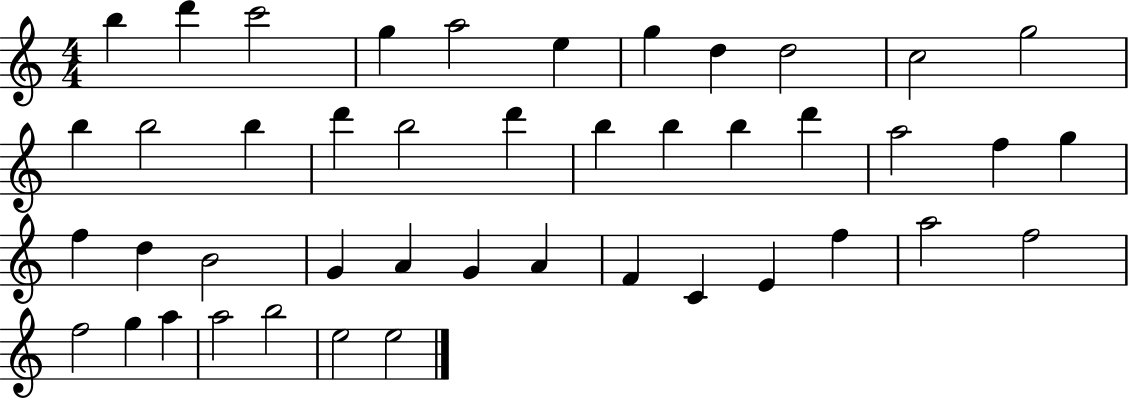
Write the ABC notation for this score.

X:1
T:
M:4/4
L:1/8
K:C
b2 d'2 c'4 | g2 a4 e2 | g2 d2 d4 | c4 g4 |
b2 b4 b2 | d'2 b4 d'2 | b2 b2 b2 d'2 | a4 f2 g2 |
f2 d2 B4 | G2 A2 G2 A2 | F2 C2 E2 f2 | a4 f4 |
f4 g2 a2 | a4 b4 | e4 e4 |]